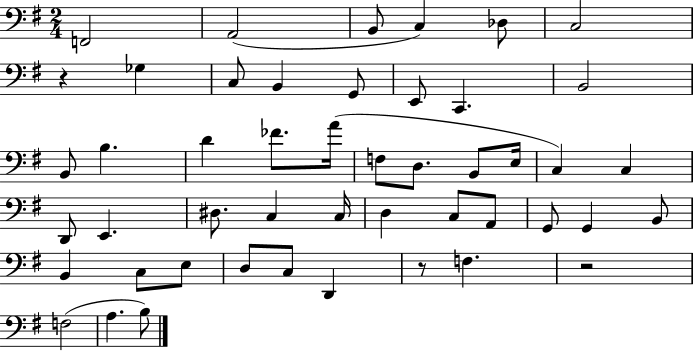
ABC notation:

X:1
T:
M:2/4
L:1/8
K:G clef=bass
=F,,4 | (A,,4 | B,, C,2) _D, | C,4 |
z2 _G,2 | C, B,,2 G,, | E,, C,,3 | B,,4 |
B,, B,3 | D2 _F3/2 (A/2 | =F, D,3/2 B,, E,/2 | C,2) C,2 |
D,, E,,3 | ^D,3/2 C,2 C,/2 | D,2 C, A,, | G,, G,,2 B,, |
B,,2 C, E, | D, C, D,,2 | z =F,3 | z4 |
(=F,4 | A,3 B,) |]